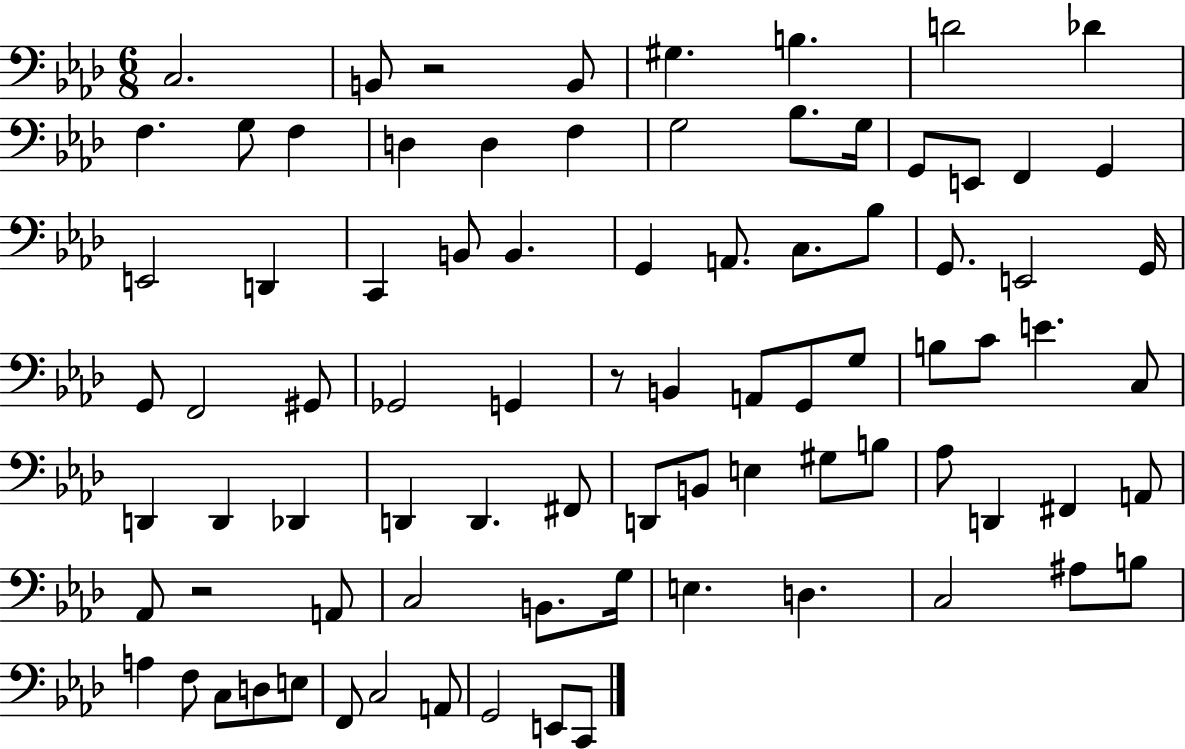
C3/h. B2/e R/h B2/e G#3/q. B3/q. D4/h Db4/q F3/q. G3/e F3/q D3/q D3/q F3/q G3/h Bb3/e. G3/s G2/e E2/e F2/q G2/q E2/h D2/q C2/q B2/e B2/q. G2/q A2/e. C3/e. Bb3/e G2/e. E2/h G2/s G2/e F2/h G#2/e Gb2/h G2/q R/e B2/q A2/e G2/e G3/e B3/e C4/e E4/q. C3/e D2/q D2/q Db2/q D2/q D2/q. F#2/e D2/e B2/e E3/q G#3/e B3/e Ab3/e D2/q F#2/q A2/e Ab2/e R/h A2/e C3/h B2/e. G3/s E3/q. D3/q. C3/h A#3/e B3/e A3/q F3/e C3/e D3/e E3/e F2/e C3/h A2/e G2/h E2/e C2/e